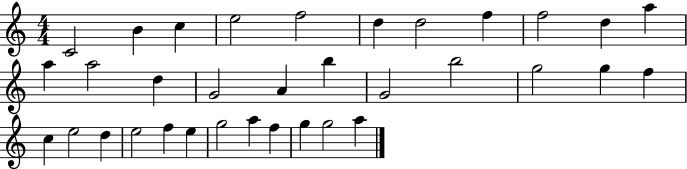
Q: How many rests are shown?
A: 0